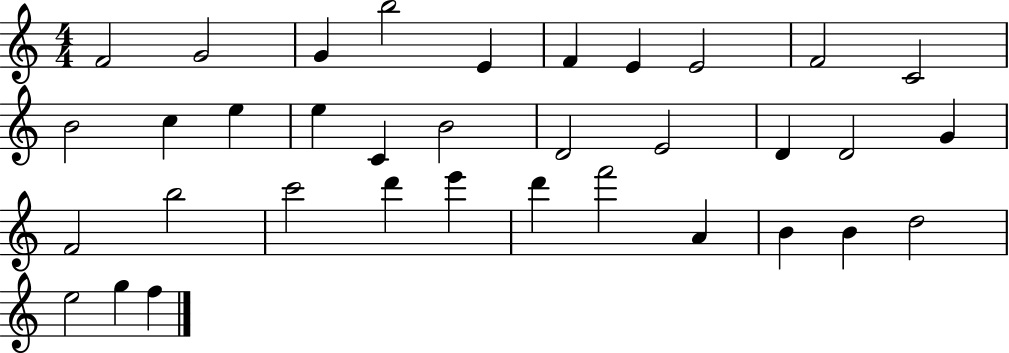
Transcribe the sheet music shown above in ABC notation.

X:1
T:
M:4/4
L:1/8
K:C
F4 G4 | G2 b4 E2 | F2 E2 E4 | F4 C4 |
B4 c2 e2 | e2 C2 B4 | D4 E4 | D2 D4 G2 |
F4 b4 | c'4 d'2 e'2 | d'2 f'4 A2 | B2 B2 d4 |
e4 g2 f2 |]